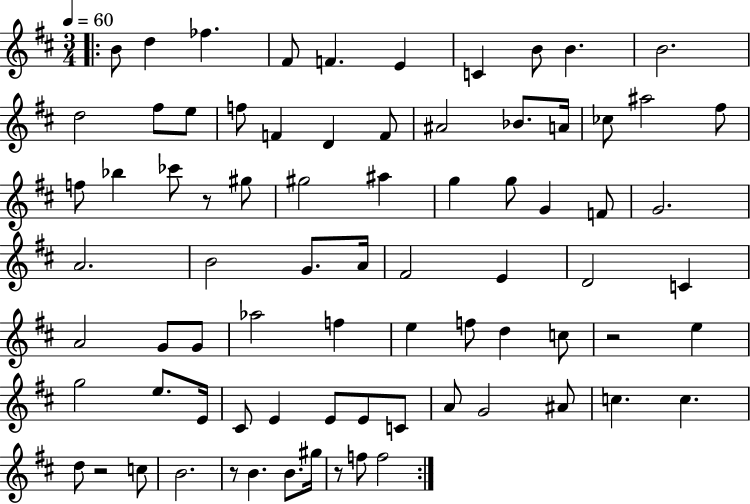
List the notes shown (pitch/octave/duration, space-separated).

B4/e D5/q Fb5/q. F#4/e F4/q. E4/q C4/q B4/e B4/q. B4/h. D5/h F#5/e E5/e F5/e F4/q D4/q F4/e A#4/h Bb4/e. A4/s Cb5/e A#5/h F#5/e F5/e Bb5/q Cb6/e R/e G#5/e G#5/h A#5/q G5/q G5/e G4/q F4/e G4/h. A4/h. B4/h G4/e. A4/s F#4/h E4/q D4/h C4/q A4/h G4/e G4/e Ab5/h F5/q E5/q F5/e D5/q C5/e R/h E5/q G5/h E5/e. E4/s C#4/e E4/q E4/e E4/e C4/e A4/e G4/h A#4/e C5/q. C5/q. D5/e R/h C5/e B4/h. R/e B4/q. B4/e. G#5/s R/e F5/e F5/h